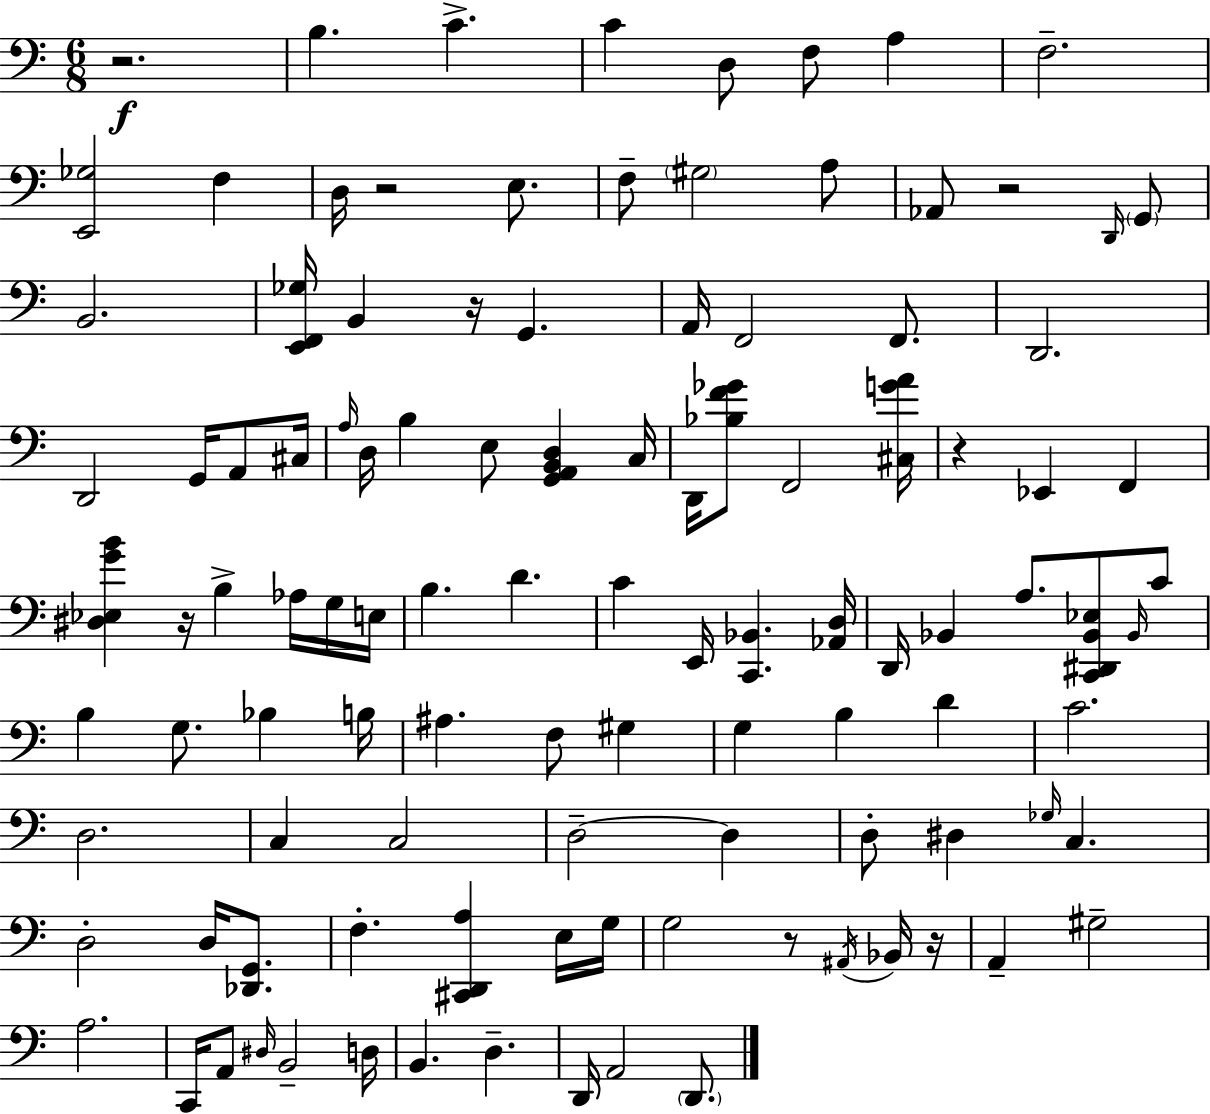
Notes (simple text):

R/h. B3/q. C4/q. C4/q D3/e F3/e A3/q F3/h. [E2,Gb3]/h F3/q D3/s R/h E3/e. F3/e G#3/h A3/e Ab2/e R/h {D2/s} G2/e B2/h. [E2,F2,Gb3]/s B2/q R/s G2/q. A2/s F2/h F2/e. D2/h. D2/h G2/s A2/e C#3/s {A3/s} D3/s B3/q E3/e [G2,A2,B2,D3]/q C3/s D2/s [Bb3,F4,Gb4]/e F2/h [C#3,G4,A4]/s R/q Eb2/q F2/q [D#3,Eb3,G4,B4]/q R/s B3/q Ab3/s G3/s E3/s B3/q. D4/q. C4/q E2/s [C2,Bb2]/q. [Ab2,D3]/s D2/s Bb2/q A3/e. [C2,D#2,Bb2,Eb3]/e {Bb2/s} C4/e B3/q G3/e. Bb3/q B3/s A#3/q. F3/e G#3/q G3/q B3/q D4/q C4/h. D3/h. C3/q C3/h D3/h D3/q D3/e D#3/q {Gb3/s} C3/q. D3/h D3/s [Db2,G2]/e. F3/q. [C#2,D2,A3]/q E3/s G3/s G3/h R/e {A#2/s} Bb2/s R/s A2/q G#3/h A3/h. C2/s A2/e {D#3/s} B2/h D3/s B2/q. D3/q. D2/s A2/h D2/e.